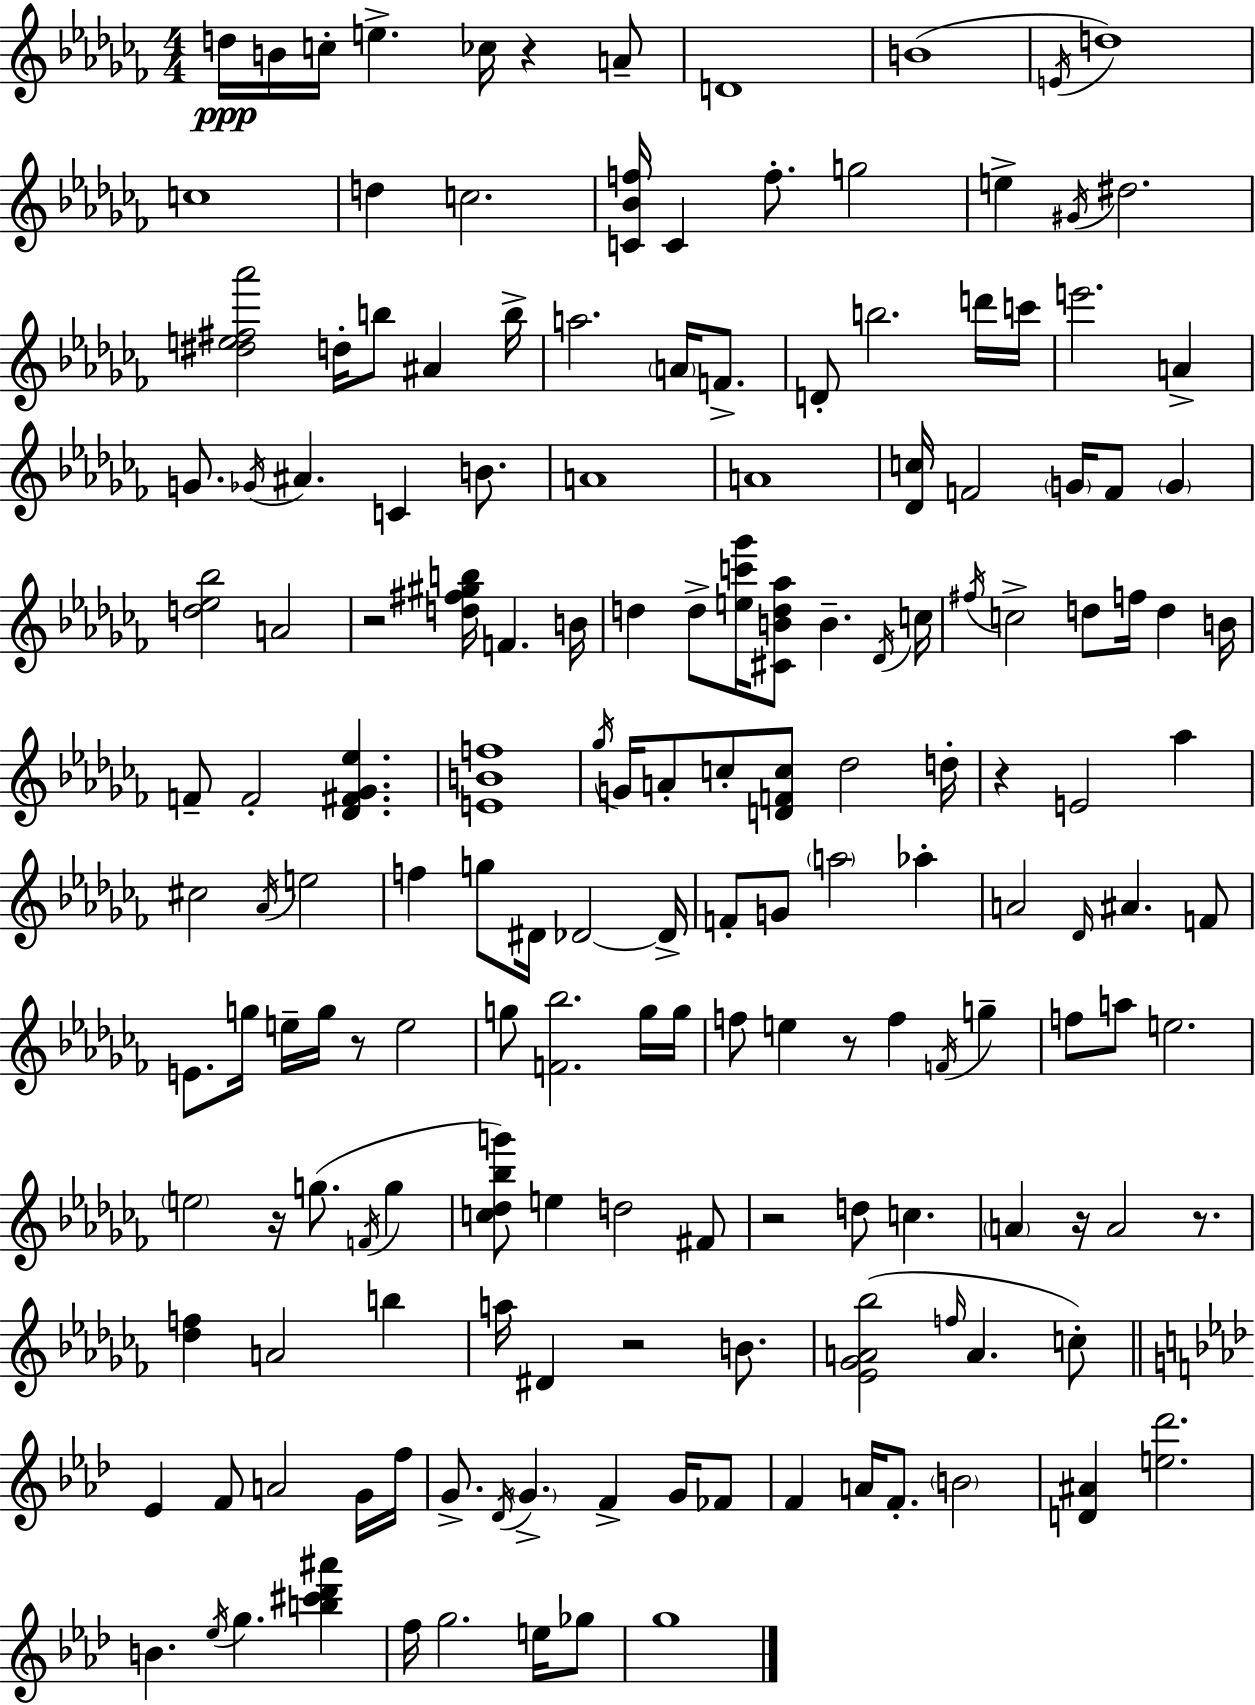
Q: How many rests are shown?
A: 10